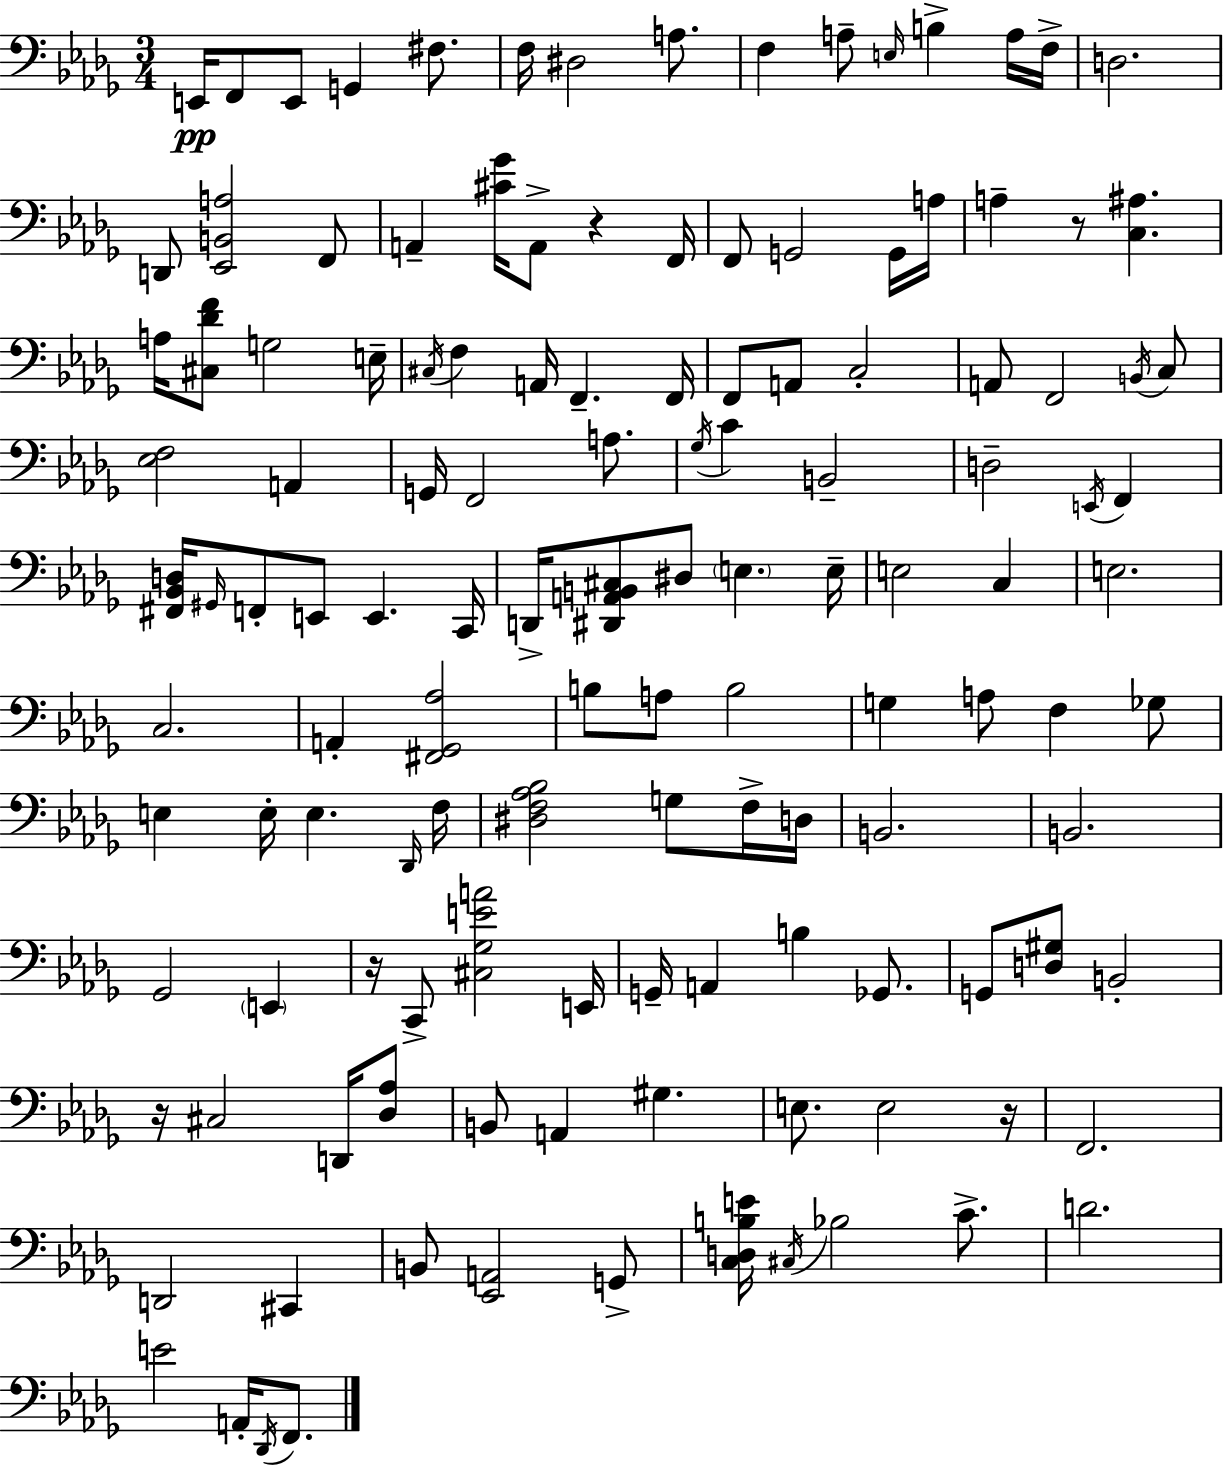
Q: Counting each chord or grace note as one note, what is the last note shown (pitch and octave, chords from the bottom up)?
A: F2